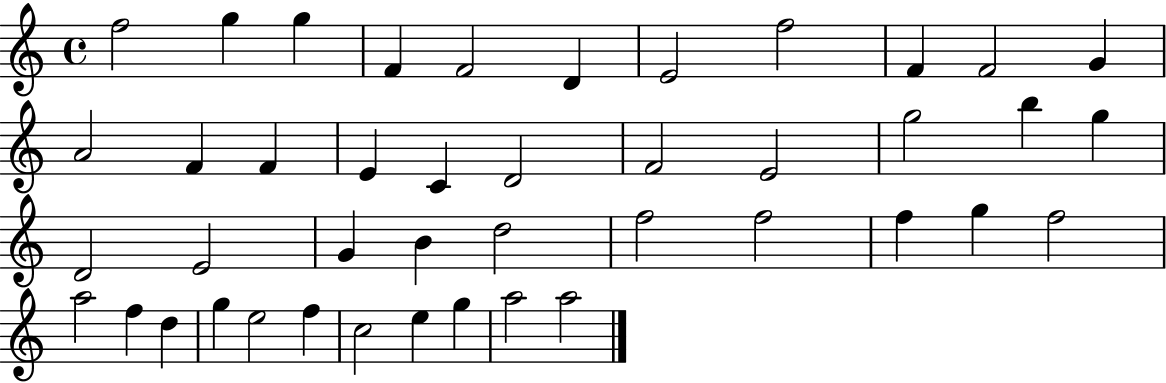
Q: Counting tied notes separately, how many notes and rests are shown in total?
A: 43